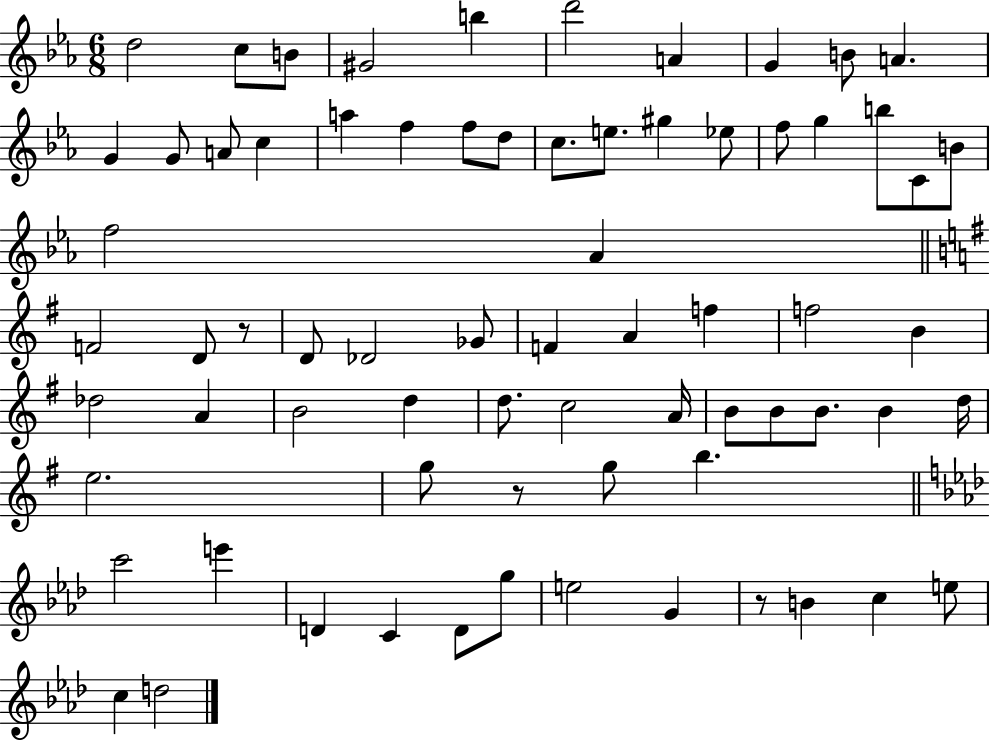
D5/h C5/e B4/e G#4/h B5/q D6/h A4/q G4/q B4/e A4/q. G4/q G4/e A4/e C5/q A5/q F5/q F5/e D5/e C5/e. E5/e. G#5/q Eb5/e F5/e G5/q B5/e C4/e B4/e F5/h Ab4/q F4/h D4/e R/e D4/e Db4/h Gb4/e F4/q A4/q F5/q F5/h B4/q Db5/h A4/q B4/h D5/q D5/e. C5/h A4/s B4/e B4/e B4/e. B4/q D5/s E5/h. G5/e R/e G5/e B5/q. C6/h E6/q D4/q C4/q D4/e G5/e E5/h G4/q R/e B4/q C5/q E5/e C5/q D5/h